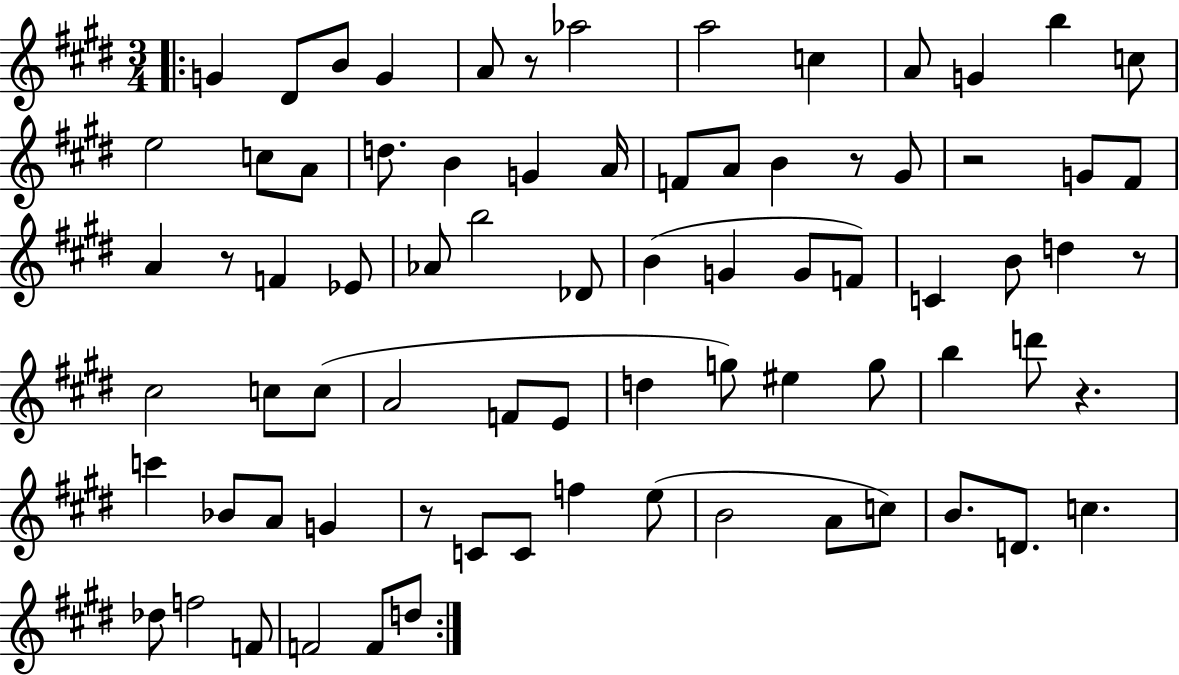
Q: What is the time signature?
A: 3/4